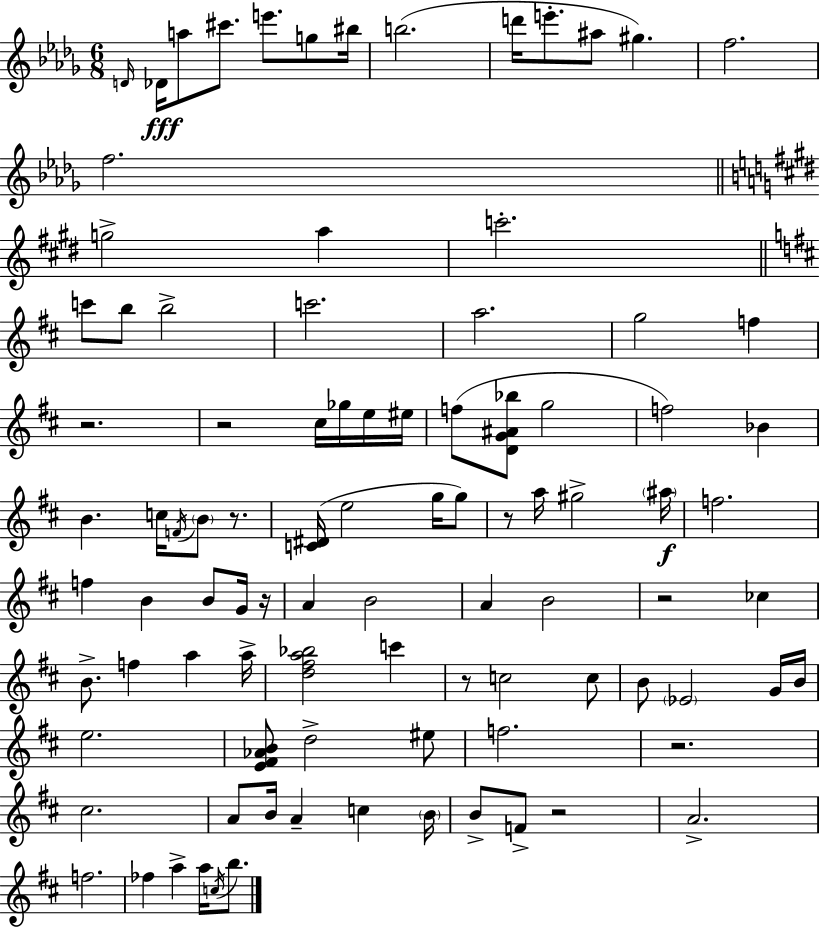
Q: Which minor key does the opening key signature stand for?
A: Bb minor